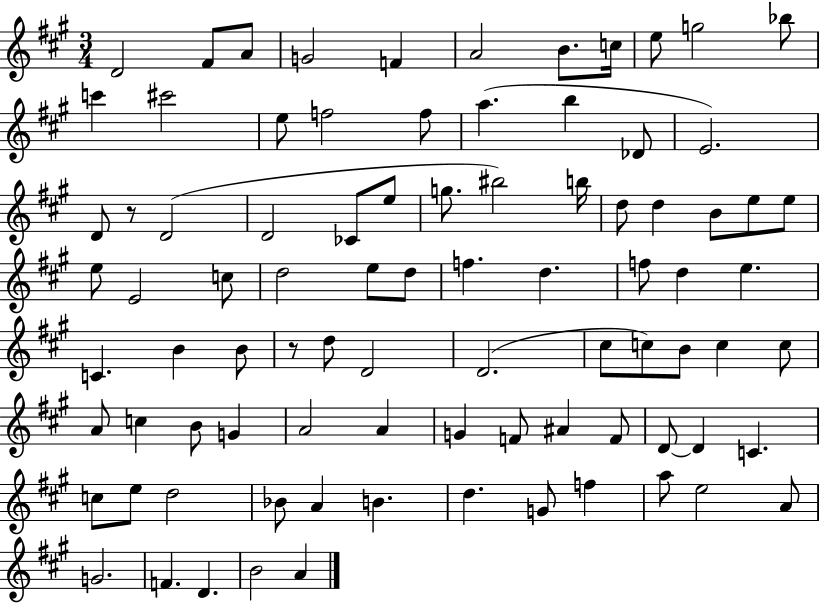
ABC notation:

X:1
T:
M:3/4
L:1/8
K:A
D4 F A | =G4 =F2 | A4 B3/2 =c/2 | e =g4 _b |
=c'2 ^c'4 | e =f4 =f | (a3 b2 _D | E6) |
D z (D4 | D4 _C e | =g3/2 ^b4) =b/2 | d d2 B e e |
e E4 =c | d4 e d | =f3 d3 | =f d2 e3 |
=C3 B2 B | z d D4 | (D6 | c =c) B =c2 =c |
A =c2 B =G2 | A4 A2 | =G2 =F ^A2 =F | D- D2 =C3 |
=c e d4 | _B A2 =B3 | d3 =G =f2 | a e4 A |
=G6 | =F3 D3 | B4 A2 |]